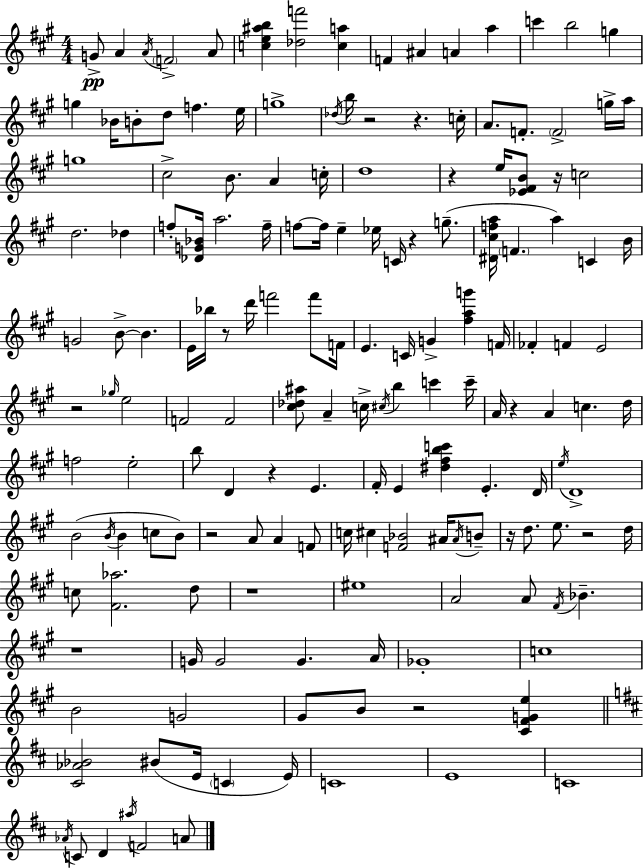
{
  \clef treble
  \numericTimeSignature
  \time 4/4
  \key a \major
  g'8->\pp a'4 \acciaccatura { a'16 } \parenthesize f'2-> a'8 | <c'' e'' ais'' b''>4 <des'' f'''>2 <c'' a''>4 | f'4 ais'4 a'4 a''4 | c'''4 b''2 g''4 | \break g''4 bes'16 b'8-. d''8 f''4. e''16 | g''1-> | \acciaccatura { des''16 } b''16 r2 r4. c''16-. | a'8. f'8.-. \parenthesize f'2-> g''16-> a''16 | \break g''1 | cis''2-> b'8. a'4 c''16-. | d''1 | r4 e''16 <ees' fis' b'>8 r16 c''2 | \break d''2. des''4 | f''8-. <des' g' bes'>16 a''2. f''16-- | f''8~ f''16 e''4-- ees''16 c'16 r4 g''8.--( | <dis' cis'' f'' a''>16 \parenthesize f'4. a''4) c'4 b'16 | \break g'2 b'8->~ b'4. | e'16 bes''16 r8 d'''16 f'''2 f'''8 f'16 | e'4. c'16 g'4-> <fis'' a'' g'''>4 f'16 | fes'4-. f'4 e'2 | \break r2 \grace { ges''16 } e''2 | f'2 f'2 | <cis'' des'' ais''>8 a'4-- c''16-> \acciaccatura { cis''16 } b''4 c'''4 c'''16-- | a'16 r4 a'4 c''4. d''16 | \break f''2 e''2-. | b''8 d'4 r4 e'4. | fis'16-. e'4 <dis'' fis'' b'' c'''>4 e'4.-. d'16 | \acciaccatura { e''16 } d'1-> | \break b'2( \acciaccatura { b'16 } b'4 c''8 b'8) | r2 a'8 a'4 f'8 | c''16 cis''4 <f' bes'>2 ais'16 \acciaccatura { ais'16 } b'8-- | r16 d''8. e''8. r2 d''16 | \break c''8 <fis' aes''>2. d''8 | r1 | eis''1 | a'2 a'8 \acciaccatura { fis'16 } bes'4.-- | \break r1 | g'16 g'2 g'4. a'16 | ges'1-. | c''1 | \break b'2 g'2 | gis'8 b'8 r2 <cis' fis' g' e''>4 | \bar "||" \break \key d \major <cis' aes' bes'>2 bis'8( e'16 \parenthesize c'4 e'16) | c'1 | e'1 | c'1 | \break \acciaccatura { aes'16 } c'8 d'4 \acciaccatura { ais''16 } f'2 a'8 | \bar "|."
}